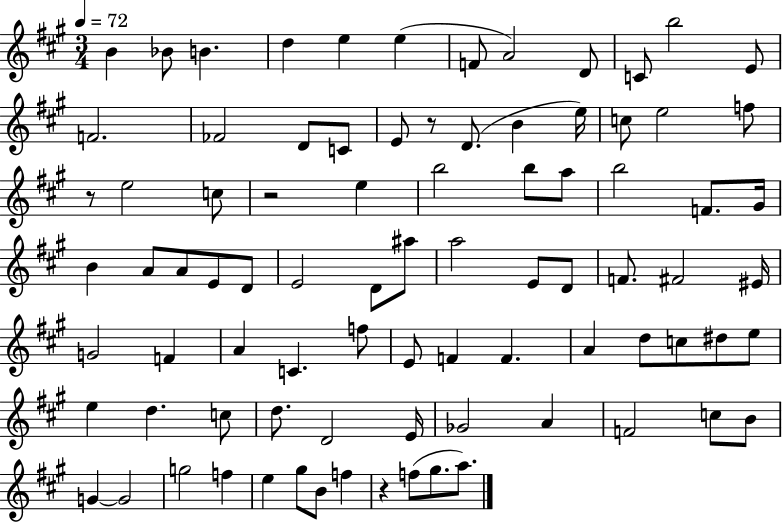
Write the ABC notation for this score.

X:1
T:
M:3/4
L:1/8
Q:1/4=72
K:A
B2 _B =B3 | d2 e2 (e2 | =F A4) D | =C b4 E |
=F6 | _F4 D =C | E z (D3/2 B2 e/2) | =c e4 =f |
z e4 =c | z4 e2 | b4 b a | b4 =F3/2 G/2 |
B2 A A E D | E4 D ^a | a4 E D | =F3/2 ^F4 ^E/2 |
=G4 =F2 | A2 =C3 =f | E =F2 =F3 | A2 d =c ^d e |
e2 d3 =c | d3/2 D4 E/2 | _G4 A2 | =F4 =c B |
=G2- =G4 | =g4 =f2 | e2 g B =f2 | z2 (=f g3/2 a3/2) |]